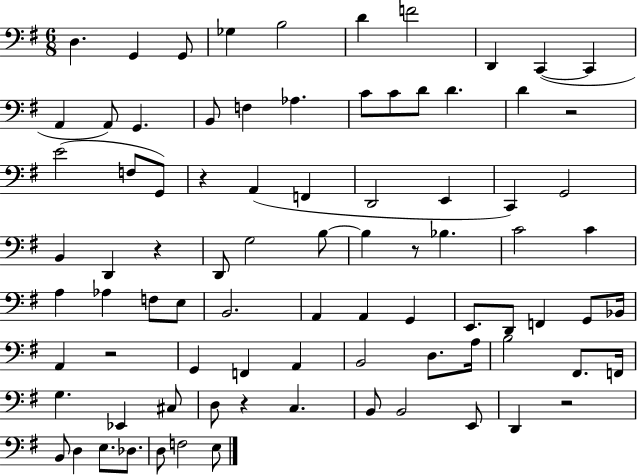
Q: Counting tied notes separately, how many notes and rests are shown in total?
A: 85